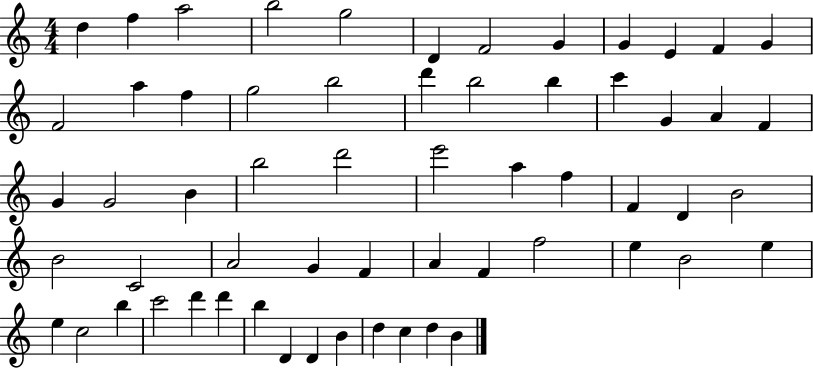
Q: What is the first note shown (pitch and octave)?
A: D5